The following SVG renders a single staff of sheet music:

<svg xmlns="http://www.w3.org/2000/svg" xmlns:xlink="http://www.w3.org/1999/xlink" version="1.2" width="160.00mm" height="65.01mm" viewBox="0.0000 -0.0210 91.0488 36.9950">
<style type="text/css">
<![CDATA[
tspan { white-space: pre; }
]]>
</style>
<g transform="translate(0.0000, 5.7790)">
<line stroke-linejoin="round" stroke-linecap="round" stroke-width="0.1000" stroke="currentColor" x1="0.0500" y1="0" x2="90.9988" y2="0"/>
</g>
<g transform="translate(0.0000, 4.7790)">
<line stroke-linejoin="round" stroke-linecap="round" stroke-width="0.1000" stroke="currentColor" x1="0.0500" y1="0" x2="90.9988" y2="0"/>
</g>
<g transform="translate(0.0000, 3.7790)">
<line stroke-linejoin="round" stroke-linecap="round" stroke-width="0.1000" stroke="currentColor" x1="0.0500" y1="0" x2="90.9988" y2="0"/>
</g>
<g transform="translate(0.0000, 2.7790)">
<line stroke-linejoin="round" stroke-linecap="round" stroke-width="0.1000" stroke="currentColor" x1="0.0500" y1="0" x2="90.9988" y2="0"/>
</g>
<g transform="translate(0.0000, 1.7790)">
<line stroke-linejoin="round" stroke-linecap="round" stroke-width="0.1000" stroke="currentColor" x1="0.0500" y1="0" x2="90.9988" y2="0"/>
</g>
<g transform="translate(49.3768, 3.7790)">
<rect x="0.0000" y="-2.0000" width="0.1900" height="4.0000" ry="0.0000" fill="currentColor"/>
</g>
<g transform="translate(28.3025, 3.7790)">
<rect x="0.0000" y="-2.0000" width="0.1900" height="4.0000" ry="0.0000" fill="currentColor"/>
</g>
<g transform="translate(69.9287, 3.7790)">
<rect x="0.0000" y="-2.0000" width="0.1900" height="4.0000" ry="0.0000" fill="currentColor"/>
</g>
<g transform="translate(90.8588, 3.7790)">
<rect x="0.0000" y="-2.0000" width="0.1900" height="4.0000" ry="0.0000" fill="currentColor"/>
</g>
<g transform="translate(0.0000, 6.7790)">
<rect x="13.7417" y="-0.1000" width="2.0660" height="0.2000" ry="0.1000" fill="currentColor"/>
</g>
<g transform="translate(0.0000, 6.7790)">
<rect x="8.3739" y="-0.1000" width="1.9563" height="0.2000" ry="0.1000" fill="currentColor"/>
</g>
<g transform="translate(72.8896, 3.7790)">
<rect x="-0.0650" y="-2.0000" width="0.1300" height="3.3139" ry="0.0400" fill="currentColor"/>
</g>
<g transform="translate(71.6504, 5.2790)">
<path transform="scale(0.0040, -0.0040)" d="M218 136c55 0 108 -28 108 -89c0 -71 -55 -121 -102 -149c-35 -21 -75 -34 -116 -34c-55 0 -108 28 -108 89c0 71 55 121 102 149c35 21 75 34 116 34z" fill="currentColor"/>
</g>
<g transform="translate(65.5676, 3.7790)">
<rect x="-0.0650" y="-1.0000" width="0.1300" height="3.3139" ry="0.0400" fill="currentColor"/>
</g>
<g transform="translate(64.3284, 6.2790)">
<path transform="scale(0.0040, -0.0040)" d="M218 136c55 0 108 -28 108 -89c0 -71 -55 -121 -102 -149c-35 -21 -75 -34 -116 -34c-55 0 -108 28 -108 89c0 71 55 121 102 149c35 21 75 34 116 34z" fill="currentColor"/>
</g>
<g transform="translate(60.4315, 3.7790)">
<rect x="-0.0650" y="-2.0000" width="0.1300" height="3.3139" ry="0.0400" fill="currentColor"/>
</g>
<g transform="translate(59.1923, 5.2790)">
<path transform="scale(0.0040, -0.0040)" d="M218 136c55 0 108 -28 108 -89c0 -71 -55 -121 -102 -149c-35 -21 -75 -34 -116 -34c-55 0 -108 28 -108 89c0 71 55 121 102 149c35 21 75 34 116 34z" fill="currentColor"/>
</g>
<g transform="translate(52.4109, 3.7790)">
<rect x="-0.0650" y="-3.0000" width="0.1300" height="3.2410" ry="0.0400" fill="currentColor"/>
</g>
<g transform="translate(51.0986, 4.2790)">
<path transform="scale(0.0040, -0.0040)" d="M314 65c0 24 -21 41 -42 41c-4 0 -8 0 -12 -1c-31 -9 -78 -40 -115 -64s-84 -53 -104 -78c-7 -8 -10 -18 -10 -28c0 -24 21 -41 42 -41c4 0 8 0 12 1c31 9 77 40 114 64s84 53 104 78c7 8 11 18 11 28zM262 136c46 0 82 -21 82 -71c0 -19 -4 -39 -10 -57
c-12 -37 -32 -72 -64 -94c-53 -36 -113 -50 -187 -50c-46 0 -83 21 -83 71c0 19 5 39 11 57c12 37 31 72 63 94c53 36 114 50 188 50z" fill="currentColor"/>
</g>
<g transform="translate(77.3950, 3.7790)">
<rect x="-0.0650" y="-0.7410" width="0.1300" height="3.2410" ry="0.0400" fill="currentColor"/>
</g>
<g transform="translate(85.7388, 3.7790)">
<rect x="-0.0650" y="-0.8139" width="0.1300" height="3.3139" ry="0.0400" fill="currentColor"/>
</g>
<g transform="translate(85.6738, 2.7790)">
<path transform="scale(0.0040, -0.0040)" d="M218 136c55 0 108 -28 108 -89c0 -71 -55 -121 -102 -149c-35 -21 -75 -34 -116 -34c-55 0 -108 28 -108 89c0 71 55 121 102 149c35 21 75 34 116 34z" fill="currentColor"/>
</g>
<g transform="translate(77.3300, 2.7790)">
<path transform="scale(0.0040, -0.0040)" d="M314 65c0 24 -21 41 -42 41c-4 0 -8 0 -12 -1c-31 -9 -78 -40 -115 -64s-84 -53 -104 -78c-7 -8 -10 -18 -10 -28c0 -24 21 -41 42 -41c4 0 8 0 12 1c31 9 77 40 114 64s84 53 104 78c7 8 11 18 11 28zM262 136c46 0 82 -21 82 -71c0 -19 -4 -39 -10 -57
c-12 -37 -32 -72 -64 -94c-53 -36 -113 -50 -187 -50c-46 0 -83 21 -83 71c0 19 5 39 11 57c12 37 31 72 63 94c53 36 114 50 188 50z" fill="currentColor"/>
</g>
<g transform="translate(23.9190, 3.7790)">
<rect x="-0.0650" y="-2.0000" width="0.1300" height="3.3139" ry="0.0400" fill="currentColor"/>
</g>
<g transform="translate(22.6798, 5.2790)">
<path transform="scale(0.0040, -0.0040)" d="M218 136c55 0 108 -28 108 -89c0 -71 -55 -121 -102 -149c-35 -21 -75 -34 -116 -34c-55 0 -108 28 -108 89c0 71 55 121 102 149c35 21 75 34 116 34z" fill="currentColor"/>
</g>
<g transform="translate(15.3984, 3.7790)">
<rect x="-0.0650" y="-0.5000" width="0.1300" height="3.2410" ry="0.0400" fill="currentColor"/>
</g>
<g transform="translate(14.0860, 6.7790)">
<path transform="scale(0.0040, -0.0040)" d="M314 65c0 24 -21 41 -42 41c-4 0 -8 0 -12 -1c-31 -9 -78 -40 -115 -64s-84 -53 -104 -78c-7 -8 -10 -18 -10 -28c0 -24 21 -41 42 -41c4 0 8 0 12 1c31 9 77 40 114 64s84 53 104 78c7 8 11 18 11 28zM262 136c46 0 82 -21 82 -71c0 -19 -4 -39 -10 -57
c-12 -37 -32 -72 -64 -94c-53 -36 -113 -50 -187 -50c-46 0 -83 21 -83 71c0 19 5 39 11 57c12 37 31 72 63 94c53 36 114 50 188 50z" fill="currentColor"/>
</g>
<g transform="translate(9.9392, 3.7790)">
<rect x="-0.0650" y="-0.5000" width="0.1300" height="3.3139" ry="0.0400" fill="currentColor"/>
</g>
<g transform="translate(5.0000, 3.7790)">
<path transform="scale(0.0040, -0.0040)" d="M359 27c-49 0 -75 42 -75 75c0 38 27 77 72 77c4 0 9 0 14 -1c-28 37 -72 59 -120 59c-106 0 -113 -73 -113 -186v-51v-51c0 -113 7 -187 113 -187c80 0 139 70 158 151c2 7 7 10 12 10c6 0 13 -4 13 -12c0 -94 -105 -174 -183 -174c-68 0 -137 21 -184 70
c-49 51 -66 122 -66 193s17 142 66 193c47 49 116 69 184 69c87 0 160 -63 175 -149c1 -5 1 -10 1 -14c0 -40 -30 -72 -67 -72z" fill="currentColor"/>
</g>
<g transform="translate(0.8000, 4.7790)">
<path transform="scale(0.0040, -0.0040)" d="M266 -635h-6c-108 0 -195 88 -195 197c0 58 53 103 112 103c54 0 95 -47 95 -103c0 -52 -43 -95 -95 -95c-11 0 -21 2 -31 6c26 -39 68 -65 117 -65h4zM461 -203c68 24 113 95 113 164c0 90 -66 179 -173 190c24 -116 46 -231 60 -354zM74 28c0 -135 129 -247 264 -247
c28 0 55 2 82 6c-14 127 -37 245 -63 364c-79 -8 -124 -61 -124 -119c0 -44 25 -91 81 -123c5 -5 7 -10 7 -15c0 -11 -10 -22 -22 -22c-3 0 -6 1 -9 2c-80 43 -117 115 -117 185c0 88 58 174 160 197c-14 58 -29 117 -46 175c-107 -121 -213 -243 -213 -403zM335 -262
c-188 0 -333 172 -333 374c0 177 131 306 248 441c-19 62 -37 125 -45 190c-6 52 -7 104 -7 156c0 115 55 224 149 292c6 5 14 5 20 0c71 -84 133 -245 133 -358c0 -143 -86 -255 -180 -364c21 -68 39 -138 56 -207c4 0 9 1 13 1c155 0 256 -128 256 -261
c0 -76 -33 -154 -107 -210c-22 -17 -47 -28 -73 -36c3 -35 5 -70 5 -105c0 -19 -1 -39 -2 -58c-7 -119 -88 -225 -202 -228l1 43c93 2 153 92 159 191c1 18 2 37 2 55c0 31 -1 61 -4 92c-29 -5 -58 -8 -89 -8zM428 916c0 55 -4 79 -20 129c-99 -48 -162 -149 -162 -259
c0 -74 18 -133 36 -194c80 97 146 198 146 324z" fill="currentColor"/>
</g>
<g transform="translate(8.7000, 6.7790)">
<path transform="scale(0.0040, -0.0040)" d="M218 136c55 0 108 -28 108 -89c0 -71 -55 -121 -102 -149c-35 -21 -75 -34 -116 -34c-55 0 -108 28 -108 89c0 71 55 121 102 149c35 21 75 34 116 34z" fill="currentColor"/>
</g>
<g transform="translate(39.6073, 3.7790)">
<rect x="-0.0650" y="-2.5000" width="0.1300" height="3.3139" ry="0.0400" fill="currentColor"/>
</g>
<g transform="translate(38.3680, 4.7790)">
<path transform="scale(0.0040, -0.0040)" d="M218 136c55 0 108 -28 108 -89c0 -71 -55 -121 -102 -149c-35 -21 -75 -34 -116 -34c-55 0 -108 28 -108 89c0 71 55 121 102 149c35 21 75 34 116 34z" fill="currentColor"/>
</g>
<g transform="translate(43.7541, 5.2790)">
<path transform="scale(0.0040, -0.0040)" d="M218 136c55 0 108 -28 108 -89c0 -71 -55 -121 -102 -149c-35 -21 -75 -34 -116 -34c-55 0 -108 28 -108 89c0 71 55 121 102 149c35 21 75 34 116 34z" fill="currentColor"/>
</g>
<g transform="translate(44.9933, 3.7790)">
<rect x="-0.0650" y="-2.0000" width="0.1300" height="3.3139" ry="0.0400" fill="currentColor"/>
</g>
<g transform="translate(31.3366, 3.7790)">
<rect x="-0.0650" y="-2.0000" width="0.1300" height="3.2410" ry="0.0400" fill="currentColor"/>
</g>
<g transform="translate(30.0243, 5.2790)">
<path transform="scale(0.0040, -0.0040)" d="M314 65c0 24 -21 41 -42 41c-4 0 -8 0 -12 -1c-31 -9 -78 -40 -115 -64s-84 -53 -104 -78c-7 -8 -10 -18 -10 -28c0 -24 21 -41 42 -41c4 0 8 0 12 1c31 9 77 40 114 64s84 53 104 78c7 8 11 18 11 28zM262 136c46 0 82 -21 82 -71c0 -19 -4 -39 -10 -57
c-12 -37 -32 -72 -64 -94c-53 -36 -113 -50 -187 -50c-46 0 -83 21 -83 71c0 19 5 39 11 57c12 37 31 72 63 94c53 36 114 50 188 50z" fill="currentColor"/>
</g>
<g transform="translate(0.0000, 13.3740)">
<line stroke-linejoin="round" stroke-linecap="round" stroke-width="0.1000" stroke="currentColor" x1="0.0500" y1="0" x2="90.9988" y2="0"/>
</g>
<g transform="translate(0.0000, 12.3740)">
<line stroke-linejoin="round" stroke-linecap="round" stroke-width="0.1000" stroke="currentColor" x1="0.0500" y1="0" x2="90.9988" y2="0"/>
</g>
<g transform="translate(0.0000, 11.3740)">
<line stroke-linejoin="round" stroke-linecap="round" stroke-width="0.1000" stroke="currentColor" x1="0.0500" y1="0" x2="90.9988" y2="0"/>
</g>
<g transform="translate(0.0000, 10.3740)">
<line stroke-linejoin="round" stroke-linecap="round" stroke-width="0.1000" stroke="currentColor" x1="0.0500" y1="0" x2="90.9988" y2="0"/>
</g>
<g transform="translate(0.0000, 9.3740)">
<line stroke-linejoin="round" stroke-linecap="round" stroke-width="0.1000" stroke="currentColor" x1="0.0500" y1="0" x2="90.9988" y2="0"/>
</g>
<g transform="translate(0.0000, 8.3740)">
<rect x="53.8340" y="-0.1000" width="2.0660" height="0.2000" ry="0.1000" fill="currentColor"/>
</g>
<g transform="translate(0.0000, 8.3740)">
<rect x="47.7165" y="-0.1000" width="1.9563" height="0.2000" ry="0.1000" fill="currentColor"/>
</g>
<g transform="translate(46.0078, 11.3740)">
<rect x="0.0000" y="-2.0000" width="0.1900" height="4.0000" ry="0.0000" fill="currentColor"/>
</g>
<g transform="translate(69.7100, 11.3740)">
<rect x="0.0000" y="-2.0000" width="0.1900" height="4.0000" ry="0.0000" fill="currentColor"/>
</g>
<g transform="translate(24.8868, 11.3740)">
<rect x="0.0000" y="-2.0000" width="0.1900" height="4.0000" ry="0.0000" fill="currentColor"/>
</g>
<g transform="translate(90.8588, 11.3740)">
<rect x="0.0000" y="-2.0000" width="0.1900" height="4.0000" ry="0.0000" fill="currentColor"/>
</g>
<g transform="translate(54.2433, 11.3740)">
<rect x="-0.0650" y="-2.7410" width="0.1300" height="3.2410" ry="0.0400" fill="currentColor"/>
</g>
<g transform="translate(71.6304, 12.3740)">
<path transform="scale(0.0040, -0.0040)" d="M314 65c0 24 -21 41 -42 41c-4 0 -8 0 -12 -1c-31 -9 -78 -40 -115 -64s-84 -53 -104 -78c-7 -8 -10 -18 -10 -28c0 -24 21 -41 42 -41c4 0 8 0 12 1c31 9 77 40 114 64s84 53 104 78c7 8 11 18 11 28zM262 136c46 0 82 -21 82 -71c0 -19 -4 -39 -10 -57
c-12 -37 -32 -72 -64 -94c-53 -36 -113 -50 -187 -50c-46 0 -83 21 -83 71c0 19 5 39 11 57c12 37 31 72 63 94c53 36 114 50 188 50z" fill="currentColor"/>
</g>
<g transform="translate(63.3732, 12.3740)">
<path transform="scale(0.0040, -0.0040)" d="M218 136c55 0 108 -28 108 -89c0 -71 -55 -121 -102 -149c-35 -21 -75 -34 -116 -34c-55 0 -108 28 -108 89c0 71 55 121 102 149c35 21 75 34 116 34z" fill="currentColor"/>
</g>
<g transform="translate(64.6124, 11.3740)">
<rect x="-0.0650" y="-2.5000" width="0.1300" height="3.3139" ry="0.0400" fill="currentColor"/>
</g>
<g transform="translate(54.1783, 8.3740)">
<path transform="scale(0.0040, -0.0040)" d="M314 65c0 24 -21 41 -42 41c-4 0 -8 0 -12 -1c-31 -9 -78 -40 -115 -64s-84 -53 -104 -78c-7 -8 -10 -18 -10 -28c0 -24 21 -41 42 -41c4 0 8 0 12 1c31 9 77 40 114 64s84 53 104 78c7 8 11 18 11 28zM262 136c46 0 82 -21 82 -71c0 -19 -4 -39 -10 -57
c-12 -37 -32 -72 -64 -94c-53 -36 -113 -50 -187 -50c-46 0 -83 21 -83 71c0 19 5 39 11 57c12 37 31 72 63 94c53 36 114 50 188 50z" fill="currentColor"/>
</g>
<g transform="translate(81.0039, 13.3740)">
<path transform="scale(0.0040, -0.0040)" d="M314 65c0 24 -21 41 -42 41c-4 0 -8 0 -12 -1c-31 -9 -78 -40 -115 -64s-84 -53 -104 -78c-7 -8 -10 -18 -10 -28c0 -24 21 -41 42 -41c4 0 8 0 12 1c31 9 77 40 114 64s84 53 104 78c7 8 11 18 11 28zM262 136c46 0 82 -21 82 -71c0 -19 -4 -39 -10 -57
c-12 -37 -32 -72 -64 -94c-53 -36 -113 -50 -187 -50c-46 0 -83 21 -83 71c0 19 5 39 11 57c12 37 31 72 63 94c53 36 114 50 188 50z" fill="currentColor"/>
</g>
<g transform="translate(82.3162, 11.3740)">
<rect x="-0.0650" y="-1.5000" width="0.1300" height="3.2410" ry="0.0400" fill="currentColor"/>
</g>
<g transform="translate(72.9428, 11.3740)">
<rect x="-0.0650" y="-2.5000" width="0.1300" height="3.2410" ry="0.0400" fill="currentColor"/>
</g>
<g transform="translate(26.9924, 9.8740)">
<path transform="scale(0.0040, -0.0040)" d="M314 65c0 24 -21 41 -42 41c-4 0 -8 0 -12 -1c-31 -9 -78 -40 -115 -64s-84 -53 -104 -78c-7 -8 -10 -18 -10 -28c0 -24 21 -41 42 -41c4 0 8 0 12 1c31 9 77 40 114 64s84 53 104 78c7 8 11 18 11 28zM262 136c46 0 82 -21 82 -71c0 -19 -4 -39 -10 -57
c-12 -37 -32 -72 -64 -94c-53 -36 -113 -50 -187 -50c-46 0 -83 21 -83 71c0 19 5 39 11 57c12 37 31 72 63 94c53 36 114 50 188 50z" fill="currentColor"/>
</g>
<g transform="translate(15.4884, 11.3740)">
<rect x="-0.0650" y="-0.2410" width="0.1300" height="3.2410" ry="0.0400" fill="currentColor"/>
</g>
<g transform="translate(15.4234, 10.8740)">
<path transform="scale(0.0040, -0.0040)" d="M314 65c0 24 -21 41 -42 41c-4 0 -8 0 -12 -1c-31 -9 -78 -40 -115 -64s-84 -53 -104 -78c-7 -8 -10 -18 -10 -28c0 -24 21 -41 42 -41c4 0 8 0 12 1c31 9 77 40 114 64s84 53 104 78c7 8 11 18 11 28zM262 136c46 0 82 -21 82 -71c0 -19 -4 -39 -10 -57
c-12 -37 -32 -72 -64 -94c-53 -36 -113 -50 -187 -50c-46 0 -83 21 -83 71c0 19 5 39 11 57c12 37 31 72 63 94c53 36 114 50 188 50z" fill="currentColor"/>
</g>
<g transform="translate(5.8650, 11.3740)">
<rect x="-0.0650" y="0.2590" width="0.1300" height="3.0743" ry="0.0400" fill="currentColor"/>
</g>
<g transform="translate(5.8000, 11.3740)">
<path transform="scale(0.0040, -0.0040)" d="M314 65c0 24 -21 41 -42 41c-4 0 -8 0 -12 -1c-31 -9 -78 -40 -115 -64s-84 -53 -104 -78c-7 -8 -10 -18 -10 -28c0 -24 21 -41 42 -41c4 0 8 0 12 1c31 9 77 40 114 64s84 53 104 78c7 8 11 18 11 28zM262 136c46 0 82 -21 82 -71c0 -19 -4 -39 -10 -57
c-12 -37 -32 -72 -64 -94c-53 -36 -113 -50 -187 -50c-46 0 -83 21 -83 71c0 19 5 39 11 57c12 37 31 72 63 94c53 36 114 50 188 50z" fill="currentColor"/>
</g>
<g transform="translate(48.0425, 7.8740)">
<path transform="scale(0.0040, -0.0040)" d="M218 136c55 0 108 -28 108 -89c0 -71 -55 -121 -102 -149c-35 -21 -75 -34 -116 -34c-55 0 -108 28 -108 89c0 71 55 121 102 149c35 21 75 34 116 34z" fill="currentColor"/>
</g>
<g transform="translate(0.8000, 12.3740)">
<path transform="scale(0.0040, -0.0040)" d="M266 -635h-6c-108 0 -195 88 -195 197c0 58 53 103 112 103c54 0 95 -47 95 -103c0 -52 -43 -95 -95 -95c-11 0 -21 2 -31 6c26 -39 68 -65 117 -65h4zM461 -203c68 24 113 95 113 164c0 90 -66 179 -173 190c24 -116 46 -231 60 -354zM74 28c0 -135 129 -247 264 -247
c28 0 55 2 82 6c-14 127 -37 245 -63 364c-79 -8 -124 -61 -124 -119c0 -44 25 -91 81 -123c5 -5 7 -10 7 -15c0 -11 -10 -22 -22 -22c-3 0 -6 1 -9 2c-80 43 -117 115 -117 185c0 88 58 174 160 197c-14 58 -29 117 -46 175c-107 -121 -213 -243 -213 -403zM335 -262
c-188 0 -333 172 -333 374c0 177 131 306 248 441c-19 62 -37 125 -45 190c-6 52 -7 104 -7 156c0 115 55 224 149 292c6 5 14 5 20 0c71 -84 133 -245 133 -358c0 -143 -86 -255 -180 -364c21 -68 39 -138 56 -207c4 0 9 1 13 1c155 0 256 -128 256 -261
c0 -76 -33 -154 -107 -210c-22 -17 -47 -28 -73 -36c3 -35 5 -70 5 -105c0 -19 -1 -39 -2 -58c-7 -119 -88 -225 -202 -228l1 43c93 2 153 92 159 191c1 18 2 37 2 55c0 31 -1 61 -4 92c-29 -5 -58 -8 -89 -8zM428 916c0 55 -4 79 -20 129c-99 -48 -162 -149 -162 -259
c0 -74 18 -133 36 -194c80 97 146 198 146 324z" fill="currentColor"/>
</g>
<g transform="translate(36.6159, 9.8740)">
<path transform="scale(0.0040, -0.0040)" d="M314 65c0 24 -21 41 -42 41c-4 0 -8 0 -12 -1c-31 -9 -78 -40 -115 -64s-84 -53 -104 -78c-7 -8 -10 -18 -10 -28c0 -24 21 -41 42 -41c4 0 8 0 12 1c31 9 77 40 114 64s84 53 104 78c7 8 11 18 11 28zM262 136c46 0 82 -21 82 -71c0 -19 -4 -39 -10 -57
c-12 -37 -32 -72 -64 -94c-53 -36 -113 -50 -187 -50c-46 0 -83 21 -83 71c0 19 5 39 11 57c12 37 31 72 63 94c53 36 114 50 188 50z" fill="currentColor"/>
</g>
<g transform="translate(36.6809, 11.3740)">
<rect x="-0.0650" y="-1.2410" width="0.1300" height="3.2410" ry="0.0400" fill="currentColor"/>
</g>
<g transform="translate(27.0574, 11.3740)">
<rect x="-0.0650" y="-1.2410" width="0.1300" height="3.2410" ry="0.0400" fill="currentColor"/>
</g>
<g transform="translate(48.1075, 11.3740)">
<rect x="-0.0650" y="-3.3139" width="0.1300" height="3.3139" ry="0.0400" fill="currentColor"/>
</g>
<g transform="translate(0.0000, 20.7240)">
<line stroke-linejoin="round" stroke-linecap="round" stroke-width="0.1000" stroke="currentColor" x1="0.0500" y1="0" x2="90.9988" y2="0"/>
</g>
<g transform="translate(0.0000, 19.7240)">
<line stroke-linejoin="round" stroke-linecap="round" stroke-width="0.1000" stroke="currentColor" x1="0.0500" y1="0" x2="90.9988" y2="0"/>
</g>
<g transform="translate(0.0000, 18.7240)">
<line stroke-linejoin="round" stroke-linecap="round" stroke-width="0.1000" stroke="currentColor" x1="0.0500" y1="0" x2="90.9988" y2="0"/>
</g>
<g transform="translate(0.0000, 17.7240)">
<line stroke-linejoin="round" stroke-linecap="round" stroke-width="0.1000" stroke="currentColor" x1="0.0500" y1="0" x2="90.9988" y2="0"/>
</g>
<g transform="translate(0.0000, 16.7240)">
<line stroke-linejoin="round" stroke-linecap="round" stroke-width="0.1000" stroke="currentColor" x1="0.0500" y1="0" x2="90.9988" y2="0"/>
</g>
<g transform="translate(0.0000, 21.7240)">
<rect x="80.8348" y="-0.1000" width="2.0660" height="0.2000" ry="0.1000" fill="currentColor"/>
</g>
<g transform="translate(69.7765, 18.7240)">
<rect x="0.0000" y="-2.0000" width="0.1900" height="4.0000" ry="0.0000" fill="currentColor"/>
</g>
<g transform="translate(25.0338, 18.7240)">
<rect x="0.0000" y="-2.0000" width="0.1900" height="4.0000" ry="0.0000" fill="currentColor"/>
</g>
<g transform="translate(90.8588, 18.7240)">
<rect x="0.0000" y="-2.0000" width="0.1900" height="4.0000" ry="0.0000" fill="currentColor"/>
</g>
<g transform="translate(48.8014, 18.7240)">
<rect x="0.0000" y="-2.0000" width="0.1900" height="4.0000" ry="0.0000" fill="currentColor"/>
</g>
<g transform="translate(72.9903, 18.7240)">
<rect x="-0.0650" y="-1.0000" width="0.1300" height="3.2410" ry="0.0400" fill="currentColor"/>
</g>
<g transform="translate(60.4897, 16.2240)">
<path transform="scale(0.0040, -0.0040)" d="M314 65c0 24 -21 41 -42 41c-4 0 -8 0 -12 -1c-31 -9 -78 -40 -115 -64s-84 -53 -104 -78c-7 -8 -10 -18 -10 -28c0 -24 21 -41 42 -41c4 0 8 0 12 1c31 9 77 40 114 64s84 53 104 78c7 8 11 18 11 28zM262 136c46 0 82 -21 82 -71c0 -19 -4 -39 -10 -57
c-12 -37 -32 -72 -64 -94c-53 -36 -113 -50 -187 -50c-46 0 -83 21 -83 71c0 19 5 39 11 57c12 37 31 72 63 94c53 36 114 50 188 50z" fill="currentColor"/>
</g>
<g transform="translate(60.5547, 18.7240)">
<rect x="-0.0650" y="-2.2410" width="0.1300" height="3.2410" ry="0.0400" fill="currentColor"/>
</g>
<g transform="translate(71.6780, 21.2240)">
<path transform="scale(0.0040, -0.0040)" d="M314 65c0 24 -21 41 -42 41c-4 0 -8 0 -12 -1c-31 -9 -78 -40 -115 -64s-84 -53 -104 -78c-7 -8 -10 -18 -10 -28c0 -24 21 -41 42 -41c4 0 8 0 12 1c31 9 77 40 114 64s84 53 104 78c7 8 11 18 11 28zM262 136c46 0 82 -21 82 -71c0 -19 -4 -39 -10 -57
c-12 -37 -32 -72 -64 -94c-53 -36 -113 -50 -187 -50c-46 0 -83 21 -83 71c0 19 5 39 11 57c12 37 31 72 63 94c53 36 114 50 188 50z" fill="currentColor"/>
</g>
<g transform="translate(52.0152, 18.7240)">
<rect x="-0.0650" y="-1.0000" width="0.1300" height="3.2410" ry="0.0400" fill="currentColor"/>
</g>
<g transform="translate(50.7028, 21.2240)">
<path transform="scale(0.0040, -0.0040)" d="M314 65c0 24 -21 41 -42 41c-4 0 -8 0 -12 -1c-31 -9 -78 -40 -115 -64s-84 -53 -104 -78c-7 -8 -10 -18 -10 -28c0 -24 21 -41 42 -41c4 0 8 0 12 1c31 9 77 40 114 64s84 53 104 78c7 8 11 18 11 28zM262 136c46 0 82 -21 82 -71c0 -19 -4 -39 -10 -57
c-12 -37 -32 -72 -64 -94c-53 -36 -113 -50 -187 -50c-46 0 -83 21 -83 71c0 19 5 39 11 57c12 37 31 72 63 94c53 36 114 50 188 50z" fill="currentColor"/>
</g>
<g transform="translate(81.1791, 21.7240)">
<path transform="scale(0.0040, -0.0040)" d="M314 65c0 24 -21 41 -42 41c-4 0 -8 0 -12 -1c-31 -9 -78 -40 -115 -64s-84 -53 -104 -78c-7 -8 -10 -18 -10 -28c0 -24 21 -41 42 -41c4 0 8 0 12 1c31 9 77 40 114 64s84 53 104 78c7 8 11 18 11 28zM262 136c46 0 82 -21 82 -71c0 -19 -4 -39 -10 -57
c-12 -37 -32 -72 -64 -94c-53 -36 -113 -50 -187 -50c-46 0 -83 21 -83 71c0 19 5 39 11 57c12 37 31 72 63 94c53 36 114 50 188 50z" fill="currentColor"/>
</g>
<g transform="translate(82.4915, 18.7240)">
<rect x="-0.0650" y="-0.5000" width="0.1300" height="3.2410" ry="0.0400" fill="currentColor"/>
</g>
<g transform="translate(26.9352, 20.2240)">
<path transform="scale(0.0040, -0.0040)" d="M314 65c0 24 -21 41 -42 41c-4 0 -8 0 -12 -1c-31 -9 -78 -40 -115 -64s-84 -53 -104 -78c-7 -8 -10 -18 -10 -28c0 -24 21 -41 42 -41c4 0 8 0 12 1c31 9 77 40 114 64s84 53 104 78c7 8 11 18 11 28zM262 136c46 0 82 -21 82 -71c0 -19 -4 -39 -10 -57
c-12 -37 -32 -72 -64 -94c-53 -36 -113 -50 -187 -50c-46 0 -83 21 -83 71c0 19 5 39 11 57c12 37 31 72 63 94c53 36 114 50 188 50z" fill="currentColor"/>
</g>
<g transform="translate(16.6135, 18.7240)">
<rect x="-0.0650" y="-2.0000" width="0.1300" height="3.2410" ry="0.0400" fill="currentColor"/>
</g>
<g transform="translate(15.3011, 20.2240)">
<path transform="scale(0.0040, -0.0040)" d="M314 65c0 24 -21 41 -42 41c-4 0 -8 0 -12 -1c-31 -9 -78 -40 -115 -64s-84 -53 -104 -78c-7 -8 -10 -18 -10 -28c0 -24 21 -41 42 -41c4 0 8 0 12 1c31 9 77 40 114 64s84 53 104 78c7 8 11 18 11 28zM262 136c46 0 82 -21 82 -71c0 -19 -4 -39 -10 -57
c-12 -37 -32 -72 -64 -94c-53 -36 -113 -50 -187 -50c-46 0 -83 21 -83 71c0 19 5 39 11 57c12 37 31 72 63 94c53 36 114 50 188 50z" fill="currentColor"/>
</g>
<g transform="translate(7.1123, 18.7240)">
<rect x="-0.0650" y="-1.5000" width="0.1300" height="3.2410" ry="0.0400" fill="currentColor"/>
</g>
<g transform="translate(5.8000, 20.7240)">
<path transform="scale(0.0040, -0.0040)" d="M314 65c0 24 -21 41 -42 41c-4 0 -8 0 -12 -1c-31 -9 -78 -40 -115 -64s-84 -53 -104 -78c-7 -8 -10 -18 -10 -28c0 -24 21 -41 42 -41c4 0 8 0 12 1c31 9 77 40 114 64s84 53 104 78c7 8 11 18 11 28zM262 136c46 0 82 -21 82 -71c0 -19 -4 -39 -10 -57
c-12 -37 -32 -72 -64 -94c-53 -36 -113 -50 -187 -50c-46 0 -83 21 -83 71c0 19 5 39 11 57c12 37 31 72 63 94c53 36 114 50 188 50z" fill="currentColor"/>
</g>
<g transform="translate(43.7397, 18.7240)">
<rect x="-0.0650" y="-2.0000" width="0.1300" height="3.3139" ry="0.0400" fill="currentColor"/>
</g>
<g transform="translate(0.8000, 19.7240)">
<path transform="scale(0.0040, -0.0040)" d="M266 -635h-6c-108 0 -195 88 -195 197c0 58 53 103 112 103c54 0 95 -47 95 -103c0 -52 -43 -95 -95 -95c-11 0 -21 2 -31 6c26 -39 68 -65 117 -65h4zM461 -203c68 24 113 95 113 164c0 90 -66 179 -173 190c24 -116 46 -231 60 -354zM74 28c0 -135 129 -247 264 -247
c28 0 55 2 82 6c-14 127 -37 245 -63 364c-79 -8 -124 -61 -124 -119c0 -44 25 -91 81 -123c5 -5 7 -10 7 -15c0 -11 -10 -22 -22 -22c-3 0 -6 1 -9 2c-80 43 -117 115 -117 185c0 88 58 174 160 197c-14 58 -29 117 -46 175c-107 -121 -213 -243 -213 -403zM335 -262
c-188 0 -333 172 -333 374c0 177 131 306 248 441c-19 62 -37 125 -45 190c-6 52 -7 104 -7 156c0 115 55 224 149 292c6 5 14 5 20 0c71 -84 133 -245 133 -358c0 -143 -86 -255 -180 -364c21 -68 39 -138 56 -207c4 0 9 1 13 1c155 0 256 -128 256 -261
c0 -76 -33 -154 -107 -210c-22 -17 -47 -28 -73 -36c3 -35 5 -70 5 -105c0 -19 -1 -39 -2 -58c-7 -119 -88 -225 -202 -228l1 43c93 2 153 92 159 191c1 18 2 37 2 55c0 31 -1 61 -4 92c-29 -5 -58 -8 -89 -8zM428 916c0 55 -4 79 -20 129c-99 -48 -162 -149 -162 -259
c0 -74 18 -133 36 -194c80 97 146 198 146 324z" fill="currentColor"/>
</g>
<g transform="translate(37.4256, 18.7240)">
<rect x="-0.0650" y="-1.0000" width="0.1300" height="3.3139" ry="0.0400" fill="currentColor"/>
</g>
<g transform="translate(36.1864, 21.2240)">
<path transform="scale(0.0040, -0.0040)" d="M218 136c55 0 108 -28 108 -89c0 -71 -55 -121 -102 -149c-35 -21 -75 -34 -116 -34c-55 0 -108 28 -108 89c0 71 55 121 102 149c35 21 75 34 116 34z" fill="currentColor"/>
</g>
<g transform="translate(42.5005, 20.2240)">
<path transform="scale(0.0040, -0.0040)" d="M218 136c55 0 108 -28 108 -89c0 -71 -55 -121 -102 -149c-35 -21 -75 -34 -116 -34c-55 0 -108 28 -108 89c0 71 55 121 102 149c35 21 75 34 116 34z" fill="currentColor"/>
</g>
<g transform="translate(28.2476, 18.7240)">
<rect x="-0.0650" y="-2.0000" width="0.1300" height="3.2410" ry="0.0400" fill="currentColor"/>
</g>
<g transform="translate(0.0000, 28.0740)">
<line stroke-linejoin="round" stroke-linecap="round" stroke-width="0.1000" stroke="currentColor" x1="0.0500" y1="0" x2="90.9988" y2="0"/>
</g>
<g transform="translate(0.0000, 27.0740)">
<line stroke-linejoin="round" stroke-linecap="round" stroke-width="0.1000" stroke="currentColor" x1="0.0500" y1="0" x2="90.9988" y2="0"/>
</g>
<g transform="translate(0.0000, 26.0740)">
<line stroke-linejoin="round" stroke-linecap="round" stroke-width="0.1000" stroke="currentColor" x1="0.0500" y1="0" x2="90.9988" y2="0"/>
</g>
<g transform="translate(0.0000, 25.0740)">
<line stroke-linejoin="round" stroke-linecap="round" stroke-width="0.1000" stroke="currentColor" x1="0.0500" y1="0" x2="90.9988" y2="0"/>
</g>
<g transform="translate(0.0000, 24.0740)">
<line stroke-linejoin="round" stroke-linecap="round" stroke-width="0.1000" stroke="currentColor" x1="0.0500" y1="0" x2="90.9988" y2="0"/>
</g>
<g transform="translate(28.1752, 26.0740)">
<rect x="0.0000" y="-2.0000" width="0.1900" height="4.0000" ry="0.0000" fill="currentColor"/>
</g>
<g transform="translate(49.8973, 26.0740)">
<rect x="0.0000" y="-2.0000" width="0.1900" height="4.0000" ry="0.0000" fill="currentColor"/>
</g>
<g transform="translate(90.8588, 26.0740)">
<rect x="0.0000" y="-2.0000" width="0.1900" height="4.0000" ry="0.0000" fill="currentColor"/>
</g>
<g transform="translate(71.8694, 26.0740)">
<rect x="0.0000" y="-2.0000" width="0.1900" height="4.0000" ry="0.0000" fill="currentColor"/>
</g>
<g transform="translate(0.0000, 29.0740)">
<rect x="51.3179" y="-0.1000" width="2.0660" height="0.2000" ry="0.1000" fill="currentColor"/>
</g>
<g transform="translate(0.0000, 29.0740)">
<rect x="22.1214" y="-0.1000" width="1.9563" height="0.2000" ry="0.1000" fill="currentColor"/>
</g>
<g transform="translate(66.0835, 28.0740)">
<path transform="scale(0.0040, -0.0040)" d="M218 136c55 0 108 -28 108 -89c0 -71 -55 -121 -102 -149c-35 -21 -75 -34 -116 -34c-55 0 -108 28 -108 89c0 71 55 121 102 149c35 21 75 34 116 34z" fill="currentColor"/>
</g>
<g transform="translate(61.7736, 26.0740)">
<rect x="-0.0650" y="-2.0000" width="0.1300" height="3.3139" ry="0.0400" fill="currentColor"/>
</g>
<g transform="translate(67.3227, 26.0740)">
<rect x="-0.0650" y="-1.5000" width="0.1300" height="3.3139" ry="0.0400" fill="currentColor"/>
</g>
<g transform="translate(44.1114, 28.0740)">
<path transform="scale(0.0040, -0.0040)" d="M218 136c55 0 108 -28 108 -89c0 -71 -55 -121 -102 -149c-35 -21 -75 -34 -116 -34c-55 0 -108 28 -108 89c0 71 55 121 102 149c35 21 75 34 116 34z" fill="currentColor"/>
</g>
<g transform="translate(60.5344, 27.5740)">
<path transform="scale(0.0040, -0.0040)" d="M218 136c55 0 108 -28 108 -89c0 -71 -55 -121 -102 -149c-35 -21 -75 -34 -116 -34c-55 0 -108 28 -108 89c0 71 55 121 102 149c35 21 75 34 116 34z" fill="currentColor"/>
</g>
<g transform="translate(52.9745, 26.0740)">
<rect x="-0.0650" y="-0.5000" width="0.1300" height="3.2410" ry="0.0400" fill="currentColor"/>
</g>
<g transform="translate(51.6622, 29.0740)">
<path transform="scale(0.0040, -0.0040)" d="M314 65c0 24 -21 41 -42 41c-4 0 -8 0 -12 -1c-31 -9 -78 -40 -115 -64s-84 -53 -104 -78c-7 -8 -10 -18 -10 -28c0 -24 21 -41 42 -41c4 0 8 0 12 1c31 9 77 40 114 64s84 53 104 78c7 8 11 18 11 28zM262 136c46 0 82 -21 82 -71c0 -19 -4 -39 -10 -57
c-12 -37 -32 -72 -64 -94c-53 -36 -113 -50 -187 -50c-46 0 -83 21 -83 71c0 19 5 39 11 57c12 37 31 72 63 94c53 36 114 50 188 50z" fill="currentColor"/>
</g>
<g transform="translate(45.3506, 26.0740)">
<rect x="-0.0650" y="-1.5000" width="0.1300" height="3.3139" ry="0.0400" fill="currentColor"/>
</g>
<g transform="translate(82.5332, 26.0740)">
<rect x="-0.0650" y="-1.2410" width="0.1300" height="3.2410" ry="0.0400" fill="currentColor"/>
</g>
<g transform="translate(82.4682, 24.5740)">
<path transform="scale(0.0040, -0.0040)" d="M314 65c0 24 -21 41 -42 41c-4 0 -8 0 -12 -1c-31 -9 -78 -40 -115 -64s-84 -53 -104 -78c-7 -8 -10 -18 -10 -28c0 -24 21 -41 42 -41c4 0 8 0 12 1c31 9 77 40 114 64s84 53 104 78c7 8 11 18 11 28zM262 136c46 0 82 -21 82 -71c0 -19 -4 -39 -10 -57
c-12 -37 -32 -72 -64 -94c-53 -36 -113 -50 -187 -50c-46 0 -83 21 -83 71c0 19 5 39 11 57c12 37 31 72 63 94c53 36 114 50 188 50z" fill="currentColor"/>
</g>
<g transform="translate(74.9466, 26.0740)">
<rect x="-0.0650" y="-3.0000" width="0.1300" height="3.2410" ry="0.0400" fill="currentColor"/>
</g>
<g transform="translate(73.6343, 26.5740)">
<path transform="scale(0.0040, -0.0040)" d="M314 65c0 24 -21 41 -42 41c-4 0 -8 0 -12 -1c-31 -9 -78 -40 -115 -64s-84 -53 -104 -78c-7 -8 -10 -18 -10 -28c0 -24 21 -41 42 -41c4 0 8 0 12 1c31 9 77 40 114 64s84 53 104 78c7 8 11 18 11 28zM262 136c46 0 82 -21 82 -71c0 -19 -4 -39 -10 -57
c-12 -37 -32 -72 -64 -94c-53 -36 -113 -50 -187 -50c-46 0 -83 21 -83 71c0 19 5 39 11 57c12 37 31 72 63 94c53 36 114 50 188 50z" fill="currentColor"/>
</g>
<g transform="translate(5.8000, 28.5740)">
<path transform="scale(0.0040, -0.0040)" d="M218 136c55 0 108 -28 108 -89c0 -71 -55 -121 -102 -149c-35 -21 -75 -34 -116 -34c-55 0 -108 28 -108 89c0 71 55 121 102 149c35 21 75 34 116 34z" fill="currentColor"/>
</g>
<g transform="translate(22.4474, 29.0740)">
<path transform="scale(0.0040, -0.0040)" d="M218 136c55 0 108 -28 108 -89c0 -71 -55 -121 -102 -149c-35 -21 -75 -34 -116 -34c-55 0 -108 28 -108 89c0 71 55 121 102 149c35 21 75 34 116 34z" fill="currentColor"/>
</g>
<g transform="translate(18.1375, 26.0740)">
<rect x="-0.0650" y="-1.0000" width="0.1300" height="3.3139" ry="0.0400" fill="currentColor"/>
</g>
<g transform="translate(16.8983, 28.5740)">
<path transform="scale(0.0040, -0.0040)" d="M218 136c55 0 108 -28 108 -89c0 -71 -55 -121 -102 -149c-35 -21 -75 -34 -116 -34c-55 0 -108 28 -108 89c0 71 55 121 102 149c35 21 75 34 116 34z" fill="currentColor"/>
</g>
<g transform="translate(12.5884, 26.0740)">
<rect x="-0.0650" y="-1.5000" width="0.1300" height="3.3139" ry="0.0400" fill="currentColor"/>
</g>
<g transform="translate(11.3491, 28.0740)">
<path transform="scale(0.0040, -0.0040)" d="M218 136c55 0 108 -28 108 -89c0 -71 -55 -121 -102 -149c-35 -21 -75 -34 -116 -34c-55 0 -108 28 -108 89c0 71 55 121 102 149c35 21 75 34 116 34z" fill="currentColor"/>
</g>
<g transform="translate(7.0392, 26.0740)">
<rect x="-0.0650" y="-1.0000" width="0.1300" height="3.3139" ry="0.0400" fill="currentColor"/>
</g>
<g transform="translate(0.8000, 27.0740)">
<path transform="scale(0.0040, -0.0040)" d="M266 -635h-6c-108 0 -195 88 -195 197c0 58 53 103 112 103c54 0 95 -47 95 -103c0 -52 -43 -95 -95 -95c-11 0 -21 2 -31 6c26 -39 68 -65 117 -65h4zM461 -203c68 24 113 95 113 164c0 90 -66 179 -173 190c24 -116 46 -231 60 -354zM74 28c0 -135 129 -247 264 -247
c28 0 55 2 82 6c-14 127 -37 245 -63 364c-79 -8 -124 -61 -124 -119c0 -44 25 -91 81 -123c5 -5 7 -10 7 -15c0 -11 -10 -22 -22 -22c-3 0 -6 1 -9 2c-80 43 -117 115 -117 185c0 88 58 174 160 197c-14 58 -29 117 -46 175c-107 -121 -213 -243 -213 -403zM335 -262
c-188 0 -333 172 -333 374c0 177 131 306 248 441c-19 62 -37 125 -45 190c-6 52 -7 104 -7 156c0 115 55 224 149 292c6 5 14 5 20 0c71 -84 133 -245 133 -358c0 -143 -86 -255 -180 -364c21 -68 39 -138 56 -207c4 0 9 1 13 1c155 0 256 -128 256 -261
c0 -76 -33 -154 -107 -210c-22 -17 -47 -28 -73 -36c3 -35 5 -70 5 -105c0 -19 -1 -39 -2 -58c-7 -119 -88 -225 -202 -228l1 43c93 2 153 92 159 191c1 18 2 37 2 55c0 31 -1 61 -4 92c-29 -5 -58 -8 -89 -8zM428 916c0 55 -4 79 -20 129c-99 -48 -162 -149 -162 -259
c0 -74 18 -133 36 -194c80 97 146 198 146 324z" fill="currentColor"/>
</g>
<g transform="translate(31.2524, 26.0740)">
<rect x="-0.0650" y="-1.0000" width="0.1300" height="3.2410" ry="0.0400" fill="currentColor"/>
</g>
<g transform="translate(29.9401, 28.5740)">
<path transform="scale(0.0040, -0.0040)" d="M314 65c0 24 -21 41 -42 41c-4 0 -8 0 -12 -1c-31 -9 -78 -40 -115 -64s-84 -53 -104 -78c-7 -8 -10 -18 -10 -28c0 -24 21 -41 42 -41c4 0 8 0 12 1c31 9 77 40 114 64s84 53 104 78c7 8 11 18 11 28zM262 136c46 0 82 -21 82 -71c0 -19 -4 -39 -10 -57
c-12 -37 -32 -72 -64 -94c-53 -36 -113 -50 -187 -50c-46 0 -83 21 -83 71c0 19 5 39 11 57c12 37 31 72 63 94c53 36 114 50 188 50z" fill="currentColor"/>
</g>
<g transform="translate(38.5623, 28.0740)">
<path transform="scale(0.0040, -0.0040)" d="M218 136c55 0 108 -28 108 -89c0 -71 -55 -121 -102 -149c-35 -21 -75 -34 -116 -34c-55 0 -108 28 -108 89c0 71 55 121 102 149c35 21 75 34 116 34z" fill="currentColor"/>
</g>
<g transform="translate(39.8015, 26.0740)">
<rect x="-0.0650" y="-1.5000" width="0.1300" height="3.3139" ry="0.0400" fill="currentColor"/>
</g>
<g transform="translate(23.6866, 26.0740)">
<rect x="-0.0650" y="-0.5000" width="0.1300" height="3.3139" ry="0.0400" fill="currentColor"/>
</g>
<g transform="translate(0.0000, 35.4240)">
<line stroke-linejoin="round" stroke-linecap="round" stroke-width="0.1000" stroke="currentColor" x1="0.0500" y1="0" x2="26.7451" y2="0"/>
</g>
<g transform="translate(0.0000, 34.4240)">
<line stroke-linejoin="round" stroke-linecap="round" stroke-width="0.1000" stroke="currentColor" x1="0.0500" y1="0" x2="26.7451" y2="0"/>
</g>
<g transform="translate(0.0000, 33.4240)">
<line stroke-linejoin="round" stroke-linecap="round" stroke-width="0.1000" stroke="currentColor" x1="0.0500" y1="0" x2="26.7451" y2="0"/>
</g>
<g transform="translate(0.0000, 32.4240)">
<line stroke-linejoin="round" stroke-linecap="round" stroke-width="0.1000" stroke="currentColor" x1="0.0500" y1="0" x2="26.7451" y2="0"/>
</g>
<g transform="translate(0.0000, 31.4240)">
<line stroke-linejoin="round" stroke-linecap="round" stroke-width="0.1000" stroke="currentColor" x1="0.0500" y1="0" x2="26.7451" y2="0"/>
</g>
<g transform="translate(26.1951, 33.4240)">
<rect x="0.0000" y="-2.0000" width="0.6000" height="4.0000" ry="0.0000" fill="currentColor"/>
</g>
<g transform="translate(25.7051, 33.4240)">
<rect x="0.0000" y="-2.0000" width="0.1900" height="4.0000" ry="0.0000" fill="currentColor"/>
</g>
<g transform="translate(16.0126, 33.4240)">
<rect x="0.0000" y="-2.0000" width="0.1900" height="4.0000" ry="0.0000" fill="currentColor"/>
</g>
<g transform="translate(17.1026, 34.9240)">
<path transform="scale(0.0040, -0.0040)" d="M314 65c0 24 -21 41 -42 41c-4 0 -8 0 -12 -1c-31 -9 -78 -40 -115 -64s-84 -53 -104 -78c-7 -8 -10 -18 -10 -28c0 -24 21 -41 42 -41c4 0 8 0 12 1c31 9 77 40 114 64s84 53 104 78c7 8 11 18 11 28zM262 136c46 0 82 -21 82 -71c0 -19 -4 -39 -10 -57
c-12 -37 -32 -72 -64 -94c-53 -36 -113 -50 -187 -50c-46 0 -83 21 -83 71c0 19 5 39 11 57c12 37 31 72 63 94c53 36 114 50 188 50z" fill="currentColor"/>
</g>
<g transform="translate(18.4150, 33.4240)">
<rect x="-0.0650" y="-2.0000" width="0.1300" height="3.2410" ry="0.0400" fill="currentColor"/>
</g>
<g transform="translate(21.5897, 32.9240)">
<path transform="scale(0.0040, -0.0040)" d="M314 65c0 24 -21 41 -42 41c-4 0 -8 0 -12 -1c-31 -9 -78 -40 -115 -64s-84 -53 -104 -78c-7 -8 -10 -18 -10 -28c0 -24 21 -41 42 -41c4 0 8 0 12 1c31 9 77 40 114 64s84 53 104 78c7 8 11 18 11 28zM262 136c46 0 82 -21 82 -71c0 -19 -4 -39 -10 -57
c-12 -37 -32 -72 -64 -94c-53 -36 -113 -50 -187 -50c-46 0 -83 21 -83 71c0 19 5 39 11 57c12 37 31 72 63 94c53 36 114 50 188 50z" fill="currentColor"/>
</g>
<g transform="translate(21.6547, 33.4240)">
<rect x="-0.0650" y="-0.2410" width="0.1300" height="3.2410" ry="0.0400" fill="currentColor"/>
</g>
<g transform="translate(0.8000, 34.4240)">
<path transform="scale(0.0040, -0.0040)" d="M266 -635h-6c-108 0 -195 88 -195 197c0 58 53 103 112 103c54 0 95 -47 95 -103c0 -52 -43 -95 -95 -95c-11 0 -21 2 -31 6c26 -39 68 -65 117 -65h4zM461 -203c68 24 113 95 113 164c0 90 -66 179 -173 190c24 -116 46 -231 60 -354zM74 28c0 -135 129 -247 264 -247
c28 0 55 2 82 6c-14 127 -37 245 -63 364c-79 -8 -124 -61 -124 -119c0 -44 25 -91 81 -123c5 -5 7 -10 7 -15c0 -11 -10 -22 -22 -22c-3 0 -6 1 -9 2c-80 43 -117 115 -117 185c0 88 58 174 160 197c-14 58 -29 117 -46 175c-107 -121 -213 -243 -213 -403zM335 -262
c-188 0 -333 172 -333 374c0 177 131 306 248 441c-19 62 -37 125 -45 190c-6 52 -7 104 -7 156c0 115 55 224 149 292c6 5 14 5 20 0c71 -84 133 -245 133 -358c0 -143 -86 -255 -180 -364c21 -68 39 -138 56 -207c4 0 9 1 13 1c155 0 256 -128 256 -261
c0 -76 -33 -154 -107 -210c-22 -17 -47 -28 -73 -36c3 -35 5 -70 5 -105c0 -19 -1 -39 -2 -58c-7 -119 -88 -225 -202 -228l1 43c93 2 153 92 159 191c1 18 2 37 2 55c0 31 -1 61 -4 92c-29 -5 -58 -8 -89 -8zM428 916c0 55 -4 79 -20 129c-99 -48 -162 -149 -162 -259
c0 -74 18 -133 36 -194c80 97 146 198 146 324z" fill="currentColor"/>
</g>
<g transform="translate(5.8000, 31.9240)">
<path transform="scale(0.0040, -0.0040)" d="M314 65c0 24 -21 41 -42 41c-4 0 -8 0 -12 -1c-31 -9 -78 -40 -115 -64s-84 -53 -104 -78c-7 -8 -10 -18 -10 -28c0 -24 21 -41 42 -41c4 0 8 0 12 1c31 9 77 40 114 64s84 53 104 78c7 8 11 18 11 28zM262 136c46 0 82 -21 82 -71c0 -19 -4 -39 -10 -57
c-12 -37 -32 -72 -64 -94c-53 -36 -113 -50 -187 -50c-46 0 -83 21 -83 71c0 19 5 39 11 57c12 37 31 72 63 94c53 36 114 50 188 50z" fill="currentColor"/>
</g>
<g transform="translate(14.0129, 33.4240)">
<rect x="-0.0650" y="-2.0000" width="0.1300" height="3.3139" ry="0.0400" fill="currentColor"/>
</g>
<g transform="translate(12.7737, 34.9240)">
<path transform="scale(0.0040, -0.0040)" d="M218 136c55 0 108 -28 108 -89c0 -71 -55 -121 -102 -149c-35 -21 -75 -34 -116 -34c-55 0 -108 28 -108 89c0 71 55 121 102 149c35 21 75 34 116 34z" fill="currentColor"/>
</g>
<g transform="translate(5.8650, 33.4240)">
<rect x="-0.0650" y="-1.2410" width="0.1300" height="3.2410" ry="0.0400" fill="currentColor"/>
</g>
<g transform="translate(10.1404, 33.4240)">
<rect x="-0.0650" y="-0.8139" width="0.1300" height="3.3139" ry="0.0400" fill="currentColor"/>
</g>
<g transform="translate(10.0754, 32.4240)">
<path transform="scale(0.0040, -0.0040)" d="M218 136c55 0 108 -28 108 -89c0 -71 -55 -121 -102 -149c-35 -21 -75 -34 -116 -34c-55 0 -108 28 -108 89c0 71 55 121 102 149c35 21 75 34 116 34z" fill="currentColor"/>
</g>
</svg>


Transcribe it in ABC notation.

X:1
T:
M:C
L:1/8
K:C
C2 C4 F2 | F4 G2 F2 | A4 F2 D2 | F2 d4 d2 |
B4 c4 | e4 e4 | b2 a4 G2 | G4 E4 |
E4 F4 | F4 D2 F2 | D4 g4 | D4 C4 |
D2 E2 D2 C2 | D4 E2 E2 | C4 F2 E2 | A4 e4 |
e4 d2 F2 | F4 c4 |]